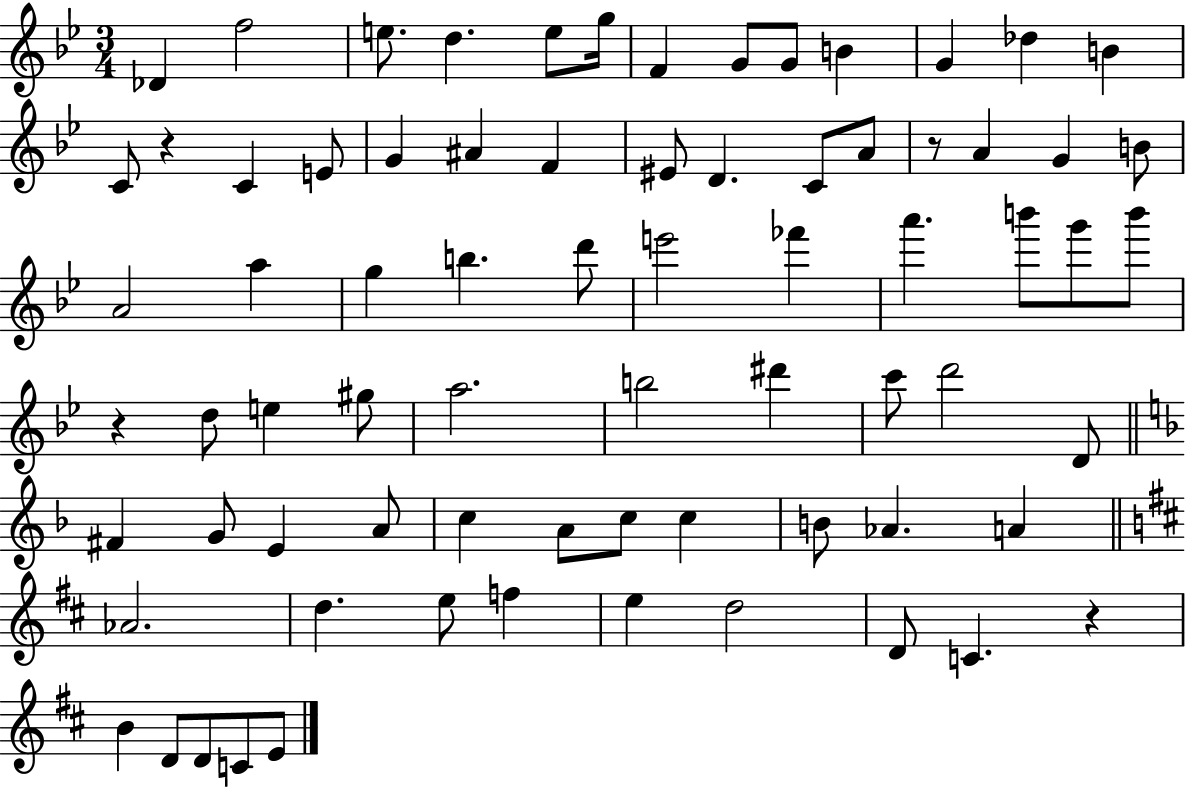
Db4/q F5/h E5/e. D5/q. E5/e G5/s F4/q G4/e G4/e B4/q G4/q Db5/q B4/q C4/e R/q C4/q E4/e G4/q A#4/q F4/q E#4/e D4/q. C4/e A4/e R/e A4/q G4/q B4/e A4/h A5/q G5/q B5/q. D6/e E6/h Fb6/q A6/q. B6/e G6/e B6/e R/q D5/e E5/q G#5/e A5/h. B5/h D#6/q C6/e D6/h D4/e F#4/q G4/e E4/q A4/e C5/q A4/e C5/e C5/q B4/e Ab4/q. A4/q Ab4/h. D5/q. E5/e F5/q E5/q D5/h D4/e C4/q. R/q B4/q D4/e D4/e C4/e E4/e